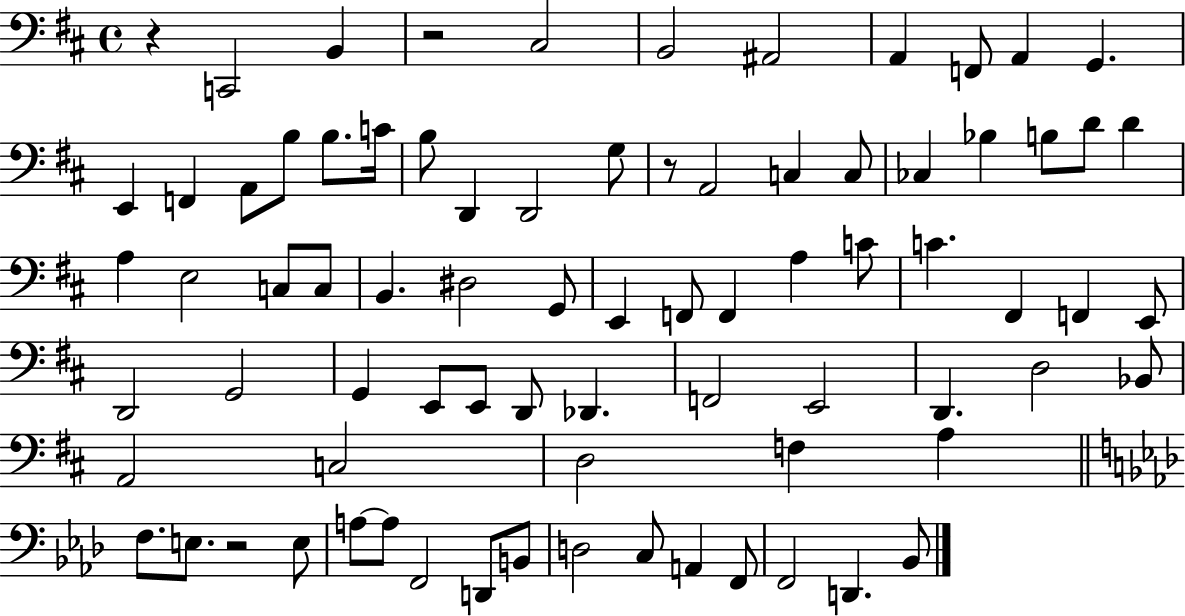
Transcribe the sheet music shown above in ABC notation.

X:1
T:
M:C
L:1/8
K:D clef=bass
z2 =C,,4 B,,2 | z4 C,4 | B,,4 ^A,,4 | A,,2 =F,, A,,2 G,,3 |
E,,2 =F,,2 A,, B, B,3/2 =C/2 | B, D,,2 D,,4 G, | z A,,4 =C,2 =C, | _C,2 _B,2 =B, D D2 |
A,2 E,4 =C, =C, | B,,3 ^D,4 G,, | E,,2 =F,, =F,,2 A,2 =C | =C3 F,,2 =F,,2 E,, |
D,,4 G,,4 | G,,2 E,, E,, D,, _D,,3 | =F,,4 E,,4 | D,,3 D,4 _B,, |
A,,4 =C,4 | D,4 =F,2 A,2 ||
K:Fm clef=bass
F,3/2 =E,3/2 z4 =E, | =A,- =A, F,,4 =D,, =B,, | =D,4 C, =A,,2 F,, | F,,4 =D,,3 B,, |]